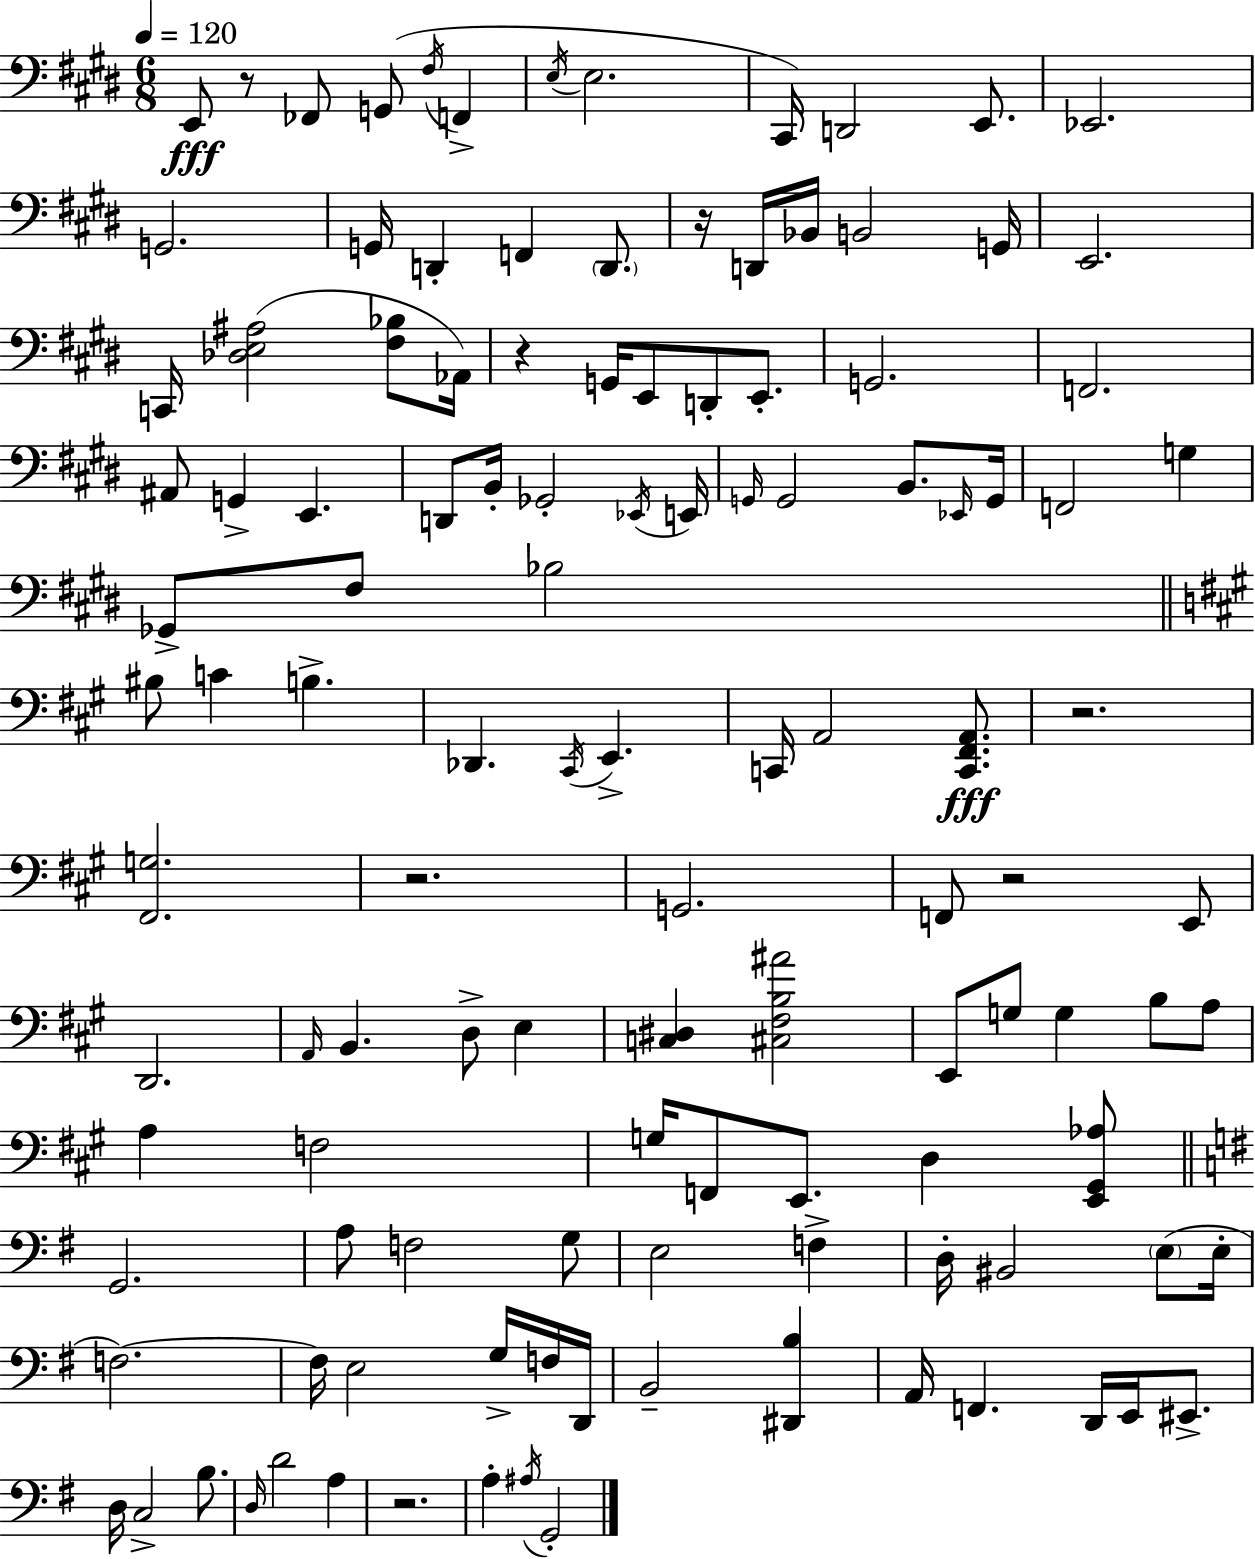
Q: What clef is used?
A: bass